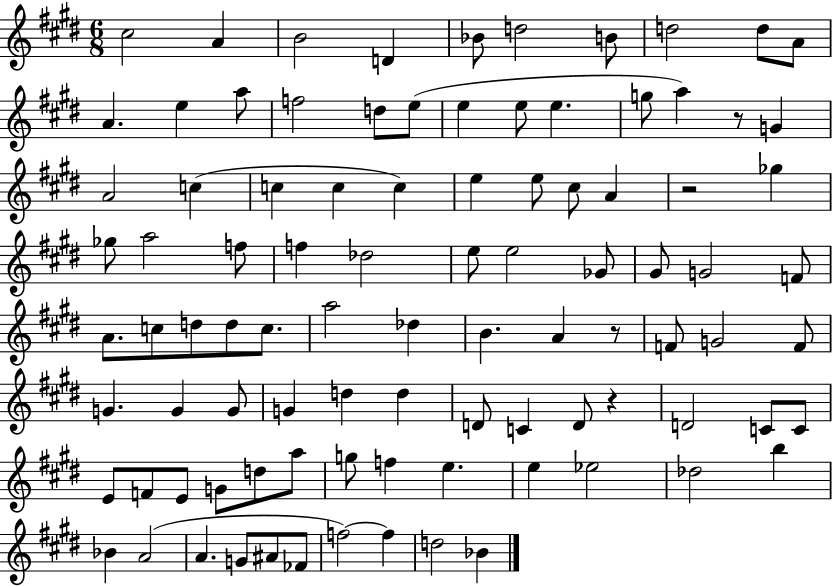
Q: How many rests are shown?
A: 4